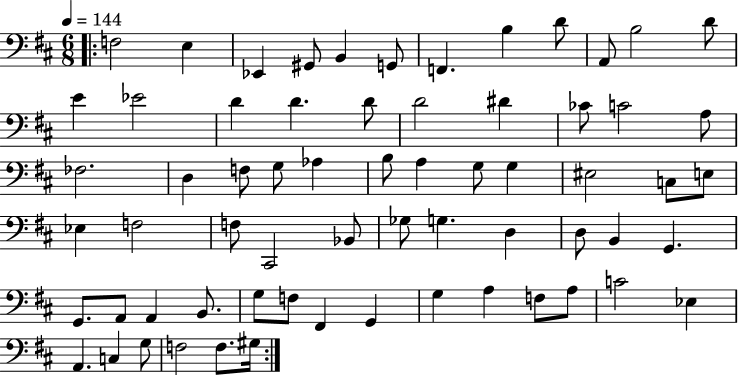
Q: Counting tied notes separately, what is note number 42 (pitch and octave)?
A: D3